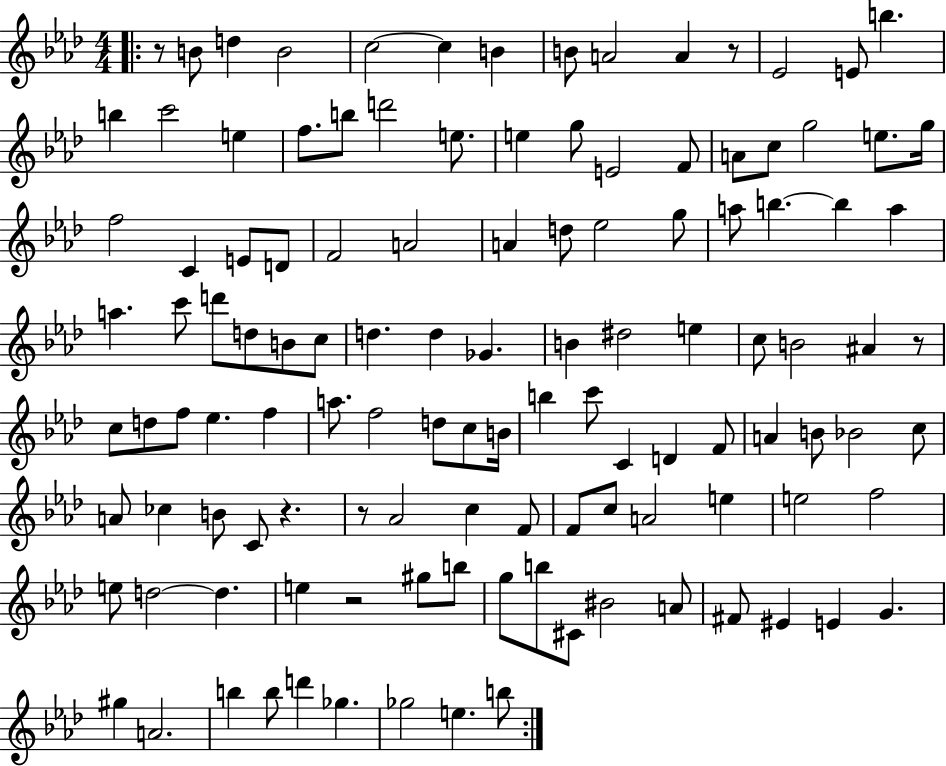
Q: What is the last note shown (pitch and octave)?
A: B5